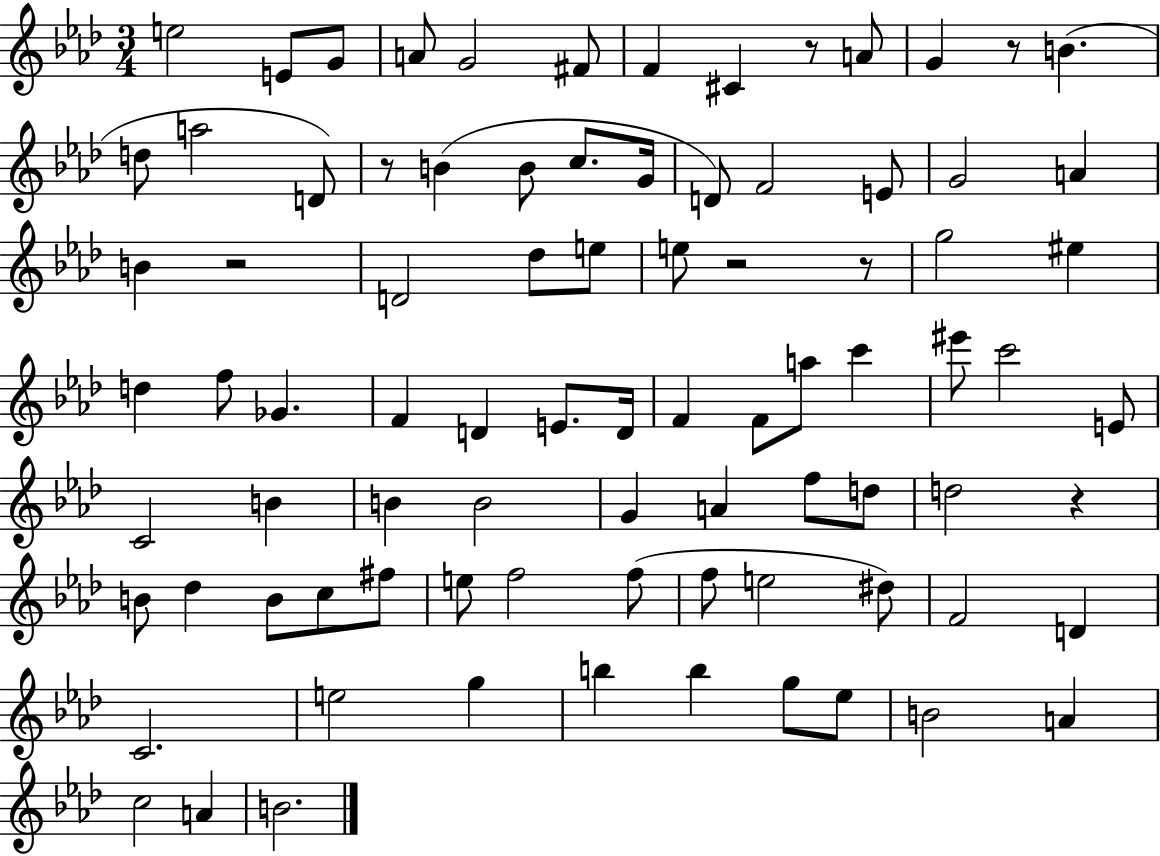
X:1
T:
M:3/4
L:1/8
K:Ab
=e4 =E G | =A G4 ^F | F2 ^C2 z =A | G2 z (=B3 |
=d =a4 =D) | z (=B2 =B c3/2 G/2 | =D) F4 =E | G4 =A2 |
=B2 z4 | =D4 _d =e | =e z4 z | g4 ^e2 |
=d2 f _G3 | F2 =D2 =E3/2 =D/2 | F2 F =a c'2 | ^e' c'4 =E |
C4 =B2 | =B2 =B4 | G2 =A2 f =d | =d4 z2 |
=B d2 =B c ^f | =e f4 (f | f =e4 ^d) | F4 =D2 |
C6 | =e4 g2 | =b2 =b2 g e | =B4 =A2 |
c4 =A2 | =B6 |]